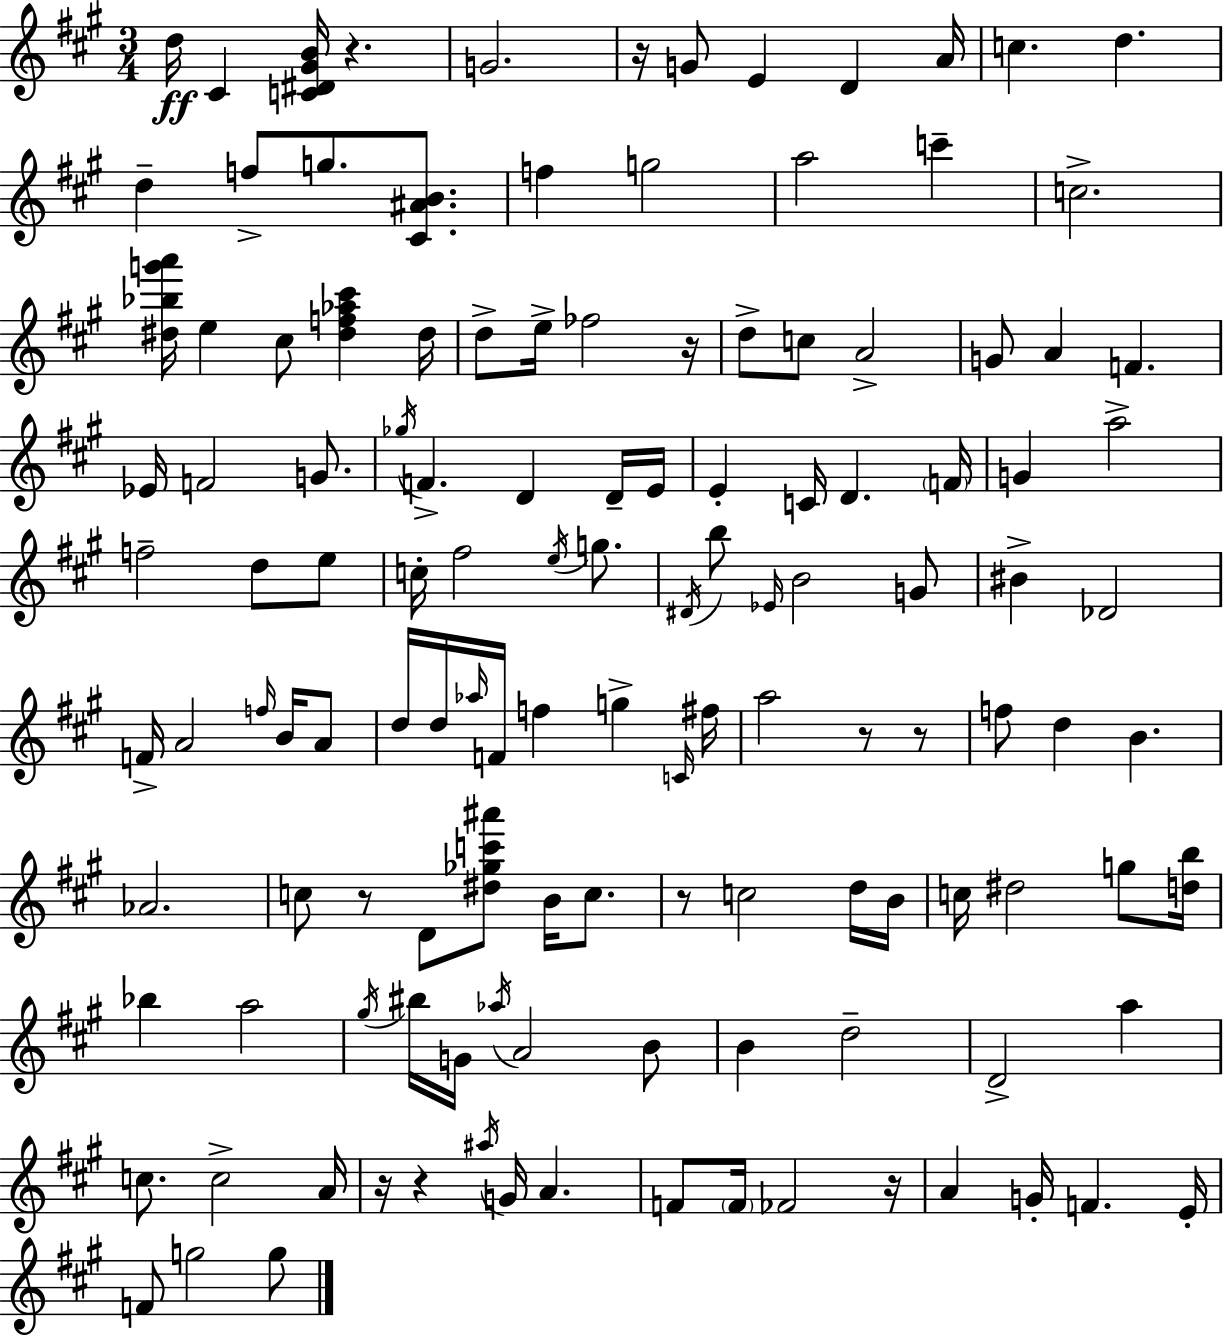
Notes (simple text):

D5/s C#4/q [C4,D#4,G#4,B4]/s R/q. G4/h. R/s G4/e E4/q D4/q A4/s C5/q. D5/q. D5/q F5/e G5/e. [C#4,A#4,B4]/e. F5/q G5/h A5/h C6/q C5/h. [D#5,Bb5,G6,A6]/s E5/q C#5/e [D#5,F5,Ab5,C#6]/q D#5/s D5/e E5/s Fb5/h R/s D5/e C5/e A4/h G4/e A4/q F4/q. Eb4/s F4/h G4/e. {Gb5/s} F4/q. D4/q D4/s E4/s E4/q C4/s D4/q. F4/s G4/q A5/h F5/h D5/e E5/e C5/s F#5/h {E5/s} G5/e. {D#4/s} B5/e {Eb4/s} B4/h G4/e B#4/q Db4/h F4/s A4/h {F5/s} B4/s A4/e D5/s D5/s {Ab5/s} F4/s F5/q G5/q {C4/s} F#5/s A5/h R/e R/e F5/e D5/q B4/q. Ab4/h. C5/e R/e D4/e [D#5,Gb5,C6,A#6]/e B4/s C5/e. R/e C5/h D5/s B4/s C5/s D#5/h G5/e [D5,B5]/s Bb5/q A5/h {G#5/s} B#5/s G4/s {Ab5/s} A4/h B4/e B4/q D5/h D4/h A5/q C5/e. C5/h A4/s R/s R/q {A#5/s} G4/s A4/q. F4/e F4/s Fb4/h R/s A4/q G4/s F4/q. E4/s F4/e G5/h G5/e